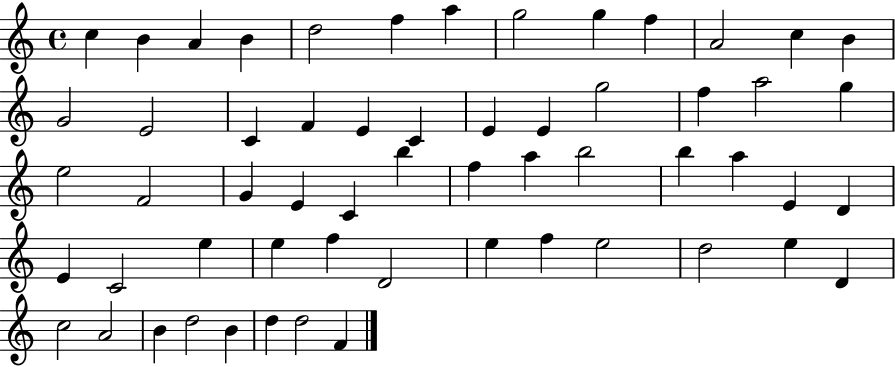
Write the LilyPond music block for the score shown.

{
  \clef treble
  \time 4/4
  \defaultTimeSignature
  \key c \major
  c''4 b'4 a'4 b'4 | d''2 f''4 a''4 | g''2 g''4 f''4 | a'2 c''4 b'4 | \break g'2 e'2 | c'4 f'4 e'4 c'4 | e'4 e'4 g''2 | f''4 a''2 g''4 | \break e''2 f'2 | g'4 e'4 c'4 b''4 | f''4 a''4 b''2 | b''4 a''4 e'4 d'4 | \break e'4 c'2 e''4 | e''4 f''4 d'2 | e''4 f''4 e''2 | d''2 e''4 d'4 | \break c''2 a'2 | b'4 d''2 b'4 | d''4 d''2 f'4 | \bar "|."
}